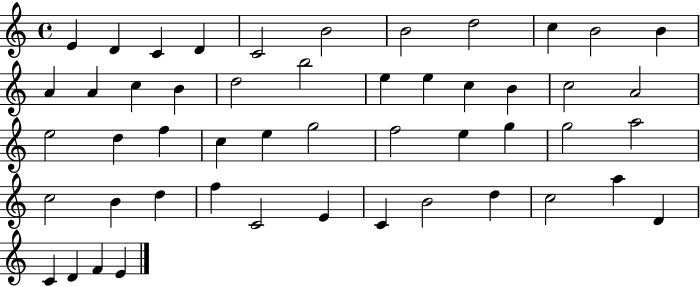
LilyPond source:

{
  \clef treble
  \time 4/4
  \defaultTimeSignature
  \key c \major
  e'4 d'4 c'4 d'4 | c'2 b'2 | b'2 d''2 | c''4 b'2 b'4 | \break a'4 a'4 c''4 b'4 | d''2 b''2 | e''4 e''4 c''4 b'4 | c''2 a'2 | \break e''2 d''4 f''4 | c''4 e''4 g''2 | f''2 e''4 g''4 | g''2 a''2 | \break c''2 b'4 d''4 | f''4 c'2 e'4 | c'4 b'2 d''4 | c''2 a''4 d'4 | \break c'4 d'4 f'4 e'4 | \bar "|."
}